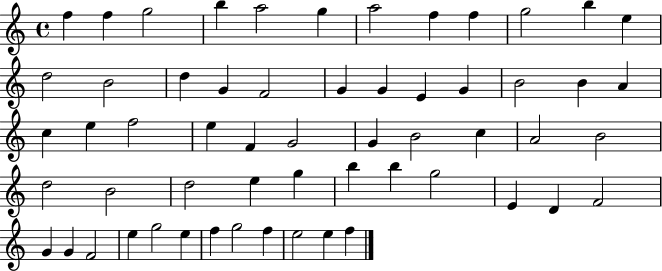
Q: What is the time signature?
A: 4/4